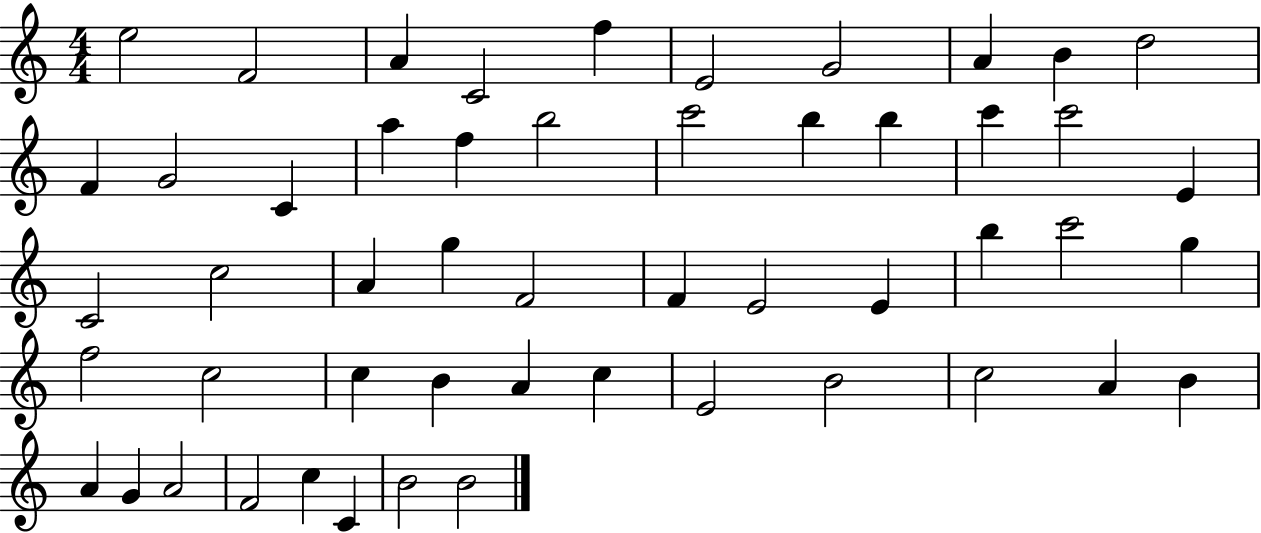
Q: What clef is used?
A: treble